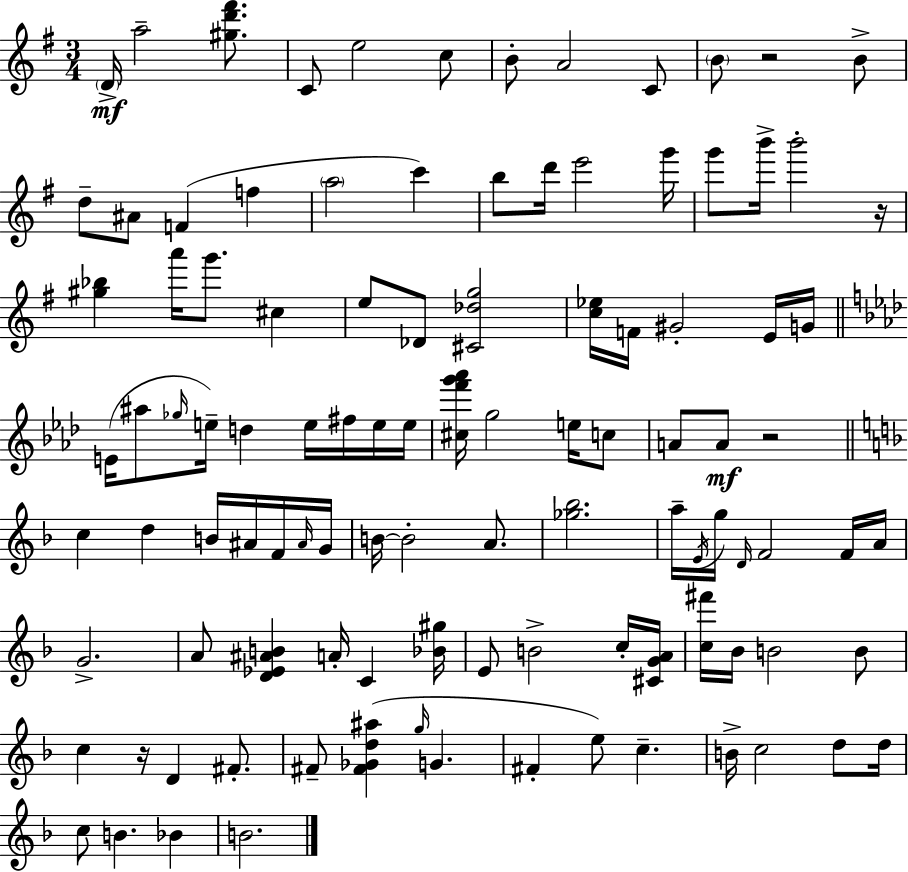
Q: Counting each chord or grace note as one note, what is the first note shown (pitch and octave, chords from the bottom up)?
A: D4